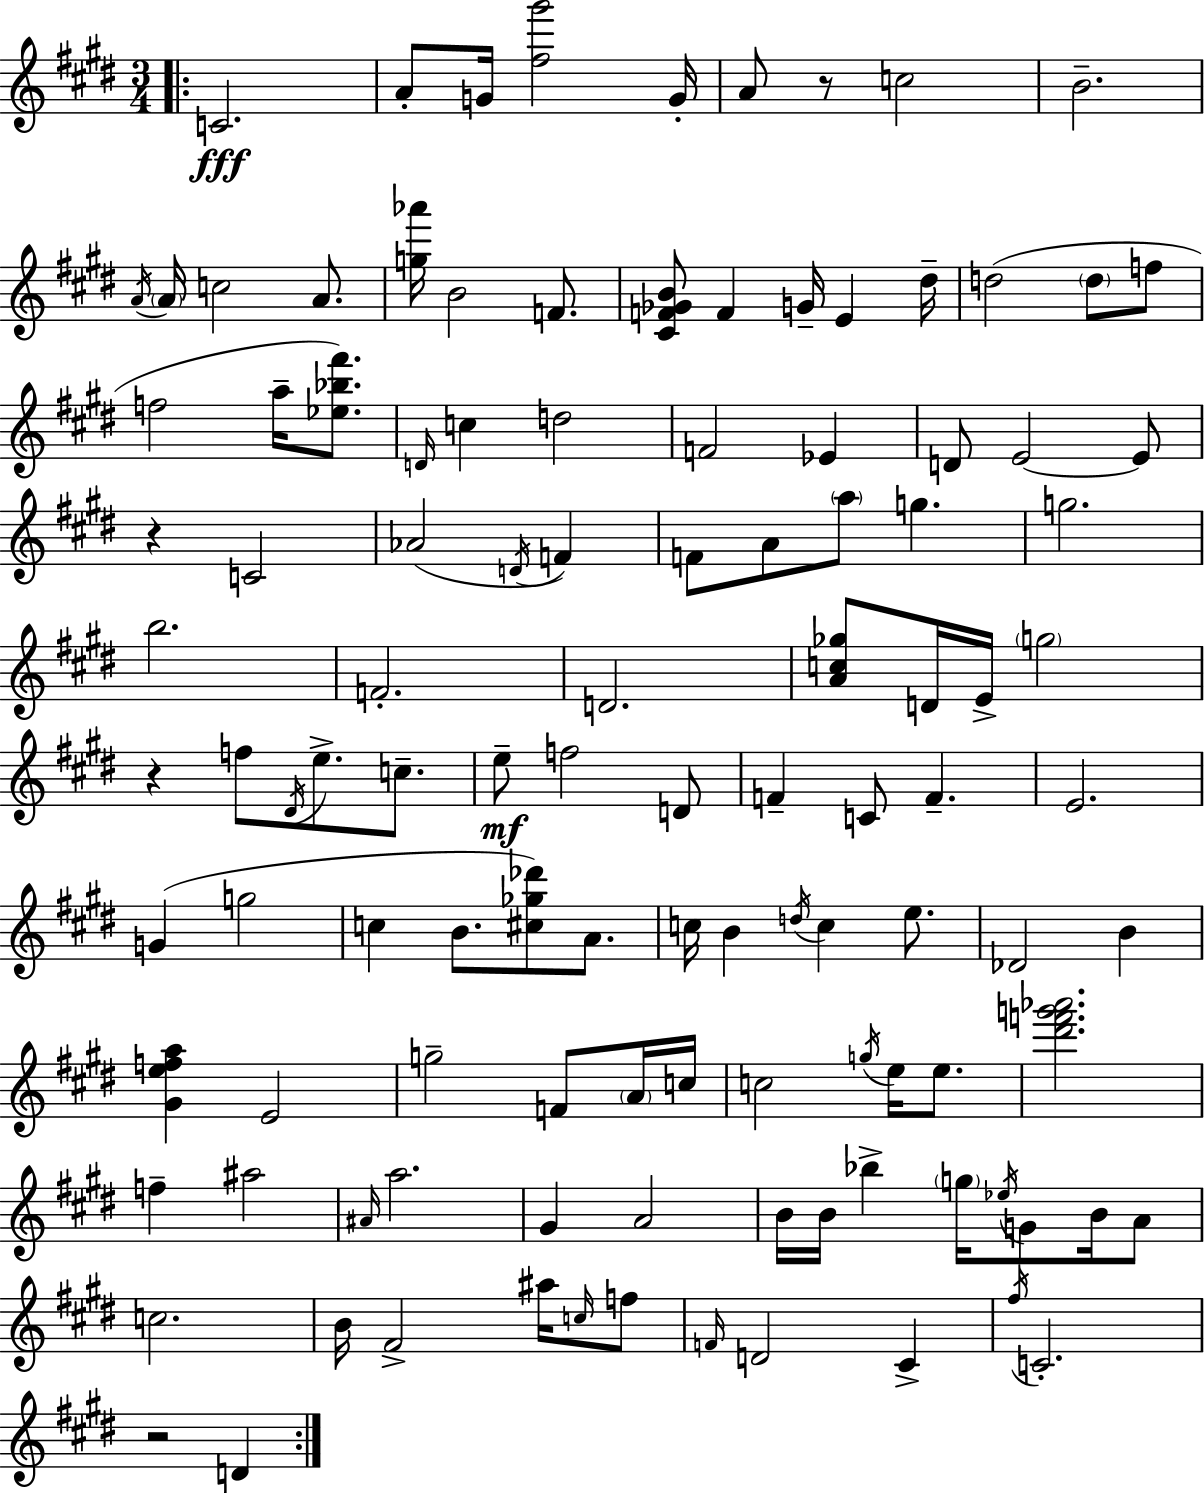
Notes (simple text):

C4/h. A4/e G4/s [F#5,G#6]/h G4/s A4/e R/e C5/h B4/h. {A4/s} A4/s C5/h A4/e. [G5,Ab6]/s B4/h F4/e. [C#4,F4,Gb4,B4]/e F4/q G4/s E4/q D#5/s D5/h D5/e F5/e F5/h A5/s [Eb5,Bb5,F#6]/e. {D4/s} C5/q D5/h F4/h Eb4/q D4/e E4/h E4/e R/q C4/h Ab4/h {D4/s} F4/q F4/e A4/e A5/e G5/q. G5/h. B5/h. F4/h. D4/h. [A4,C5,Gb5]/e D4/s E4/s G5/h R/q F5/e {D#4/s} E5/e. C5/e. E5/e F5/h D4/e F4/q C4/e F4/q. E4/h. G4/q G5/h C5/q B4/e. [C#5,Gb5,Db6]/e A4/e. C5/s B4/q {D5/s} C5/q E5/e. Db4/h B4/q [G#4,E5,F5,A5]/q E4/h G5/h F4/e A4/s C5/s C5/h {G5/s} E5/s E5/e. [D#6,F6,G6,Ab6]/h. F5/q A#5/h {A#4/s} A5/h. G#4/q A4/h B4/s B4/s Bb5/q G5/s {Eb5/s} G4/e B4/s A4/e C5/h. B4/s F#4/h A#5/s {C5/s} F5/e {F4/s} D4/h C#4/q {F#5/s} C4/h. R/h D4/q